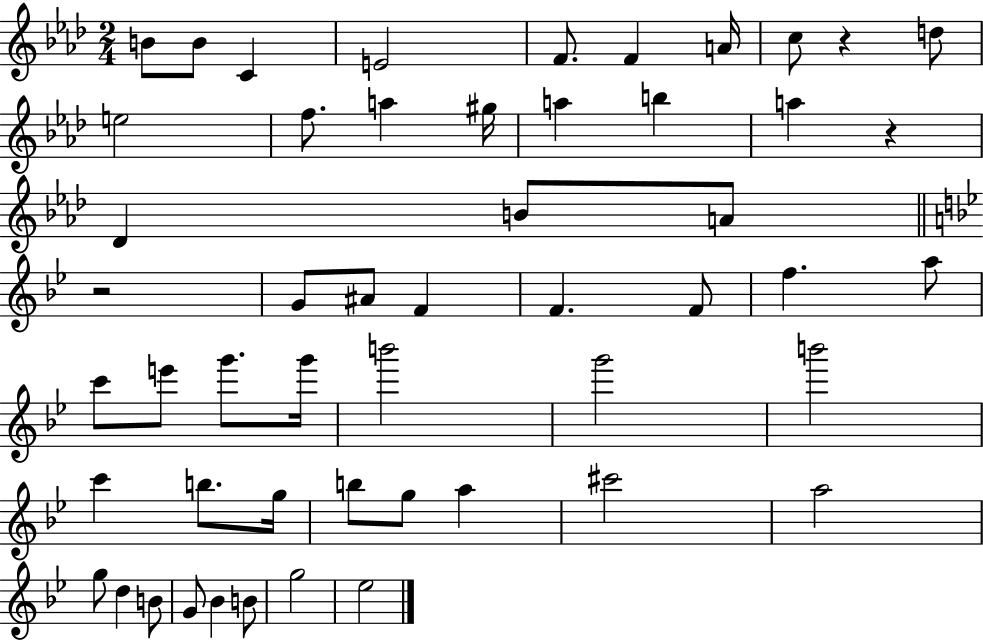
{
  \clef treble
  \numericTimeSignature
  \time 2/4
  \key aes \major
  b'8 b'8 c'4 | e'2 | f'8. f'4 a'16 | c''8 r4 d''8 | \break e''2 | f''8. a''4 gis''16 | a''4 b''4 | a''4 r4 | \break des'4 b'8 a'8 | \bar "||" \break \key g \minor r2 | g'8 ais'8 f'4 | f'4. f'8 | f''4. a''8 | \break c'''8 e'''8 g'''8. g'''16 | b'''2 | g'''2 | b'''2 | \break c'''4 b''8. g''16 | b''8 g''8 a''4 | cis'''2 | a''2 | \break g''8 d''4 b'8 | g'8 bes'4 b'8 | g''2 | ees''2 | \break \bar "|."
}